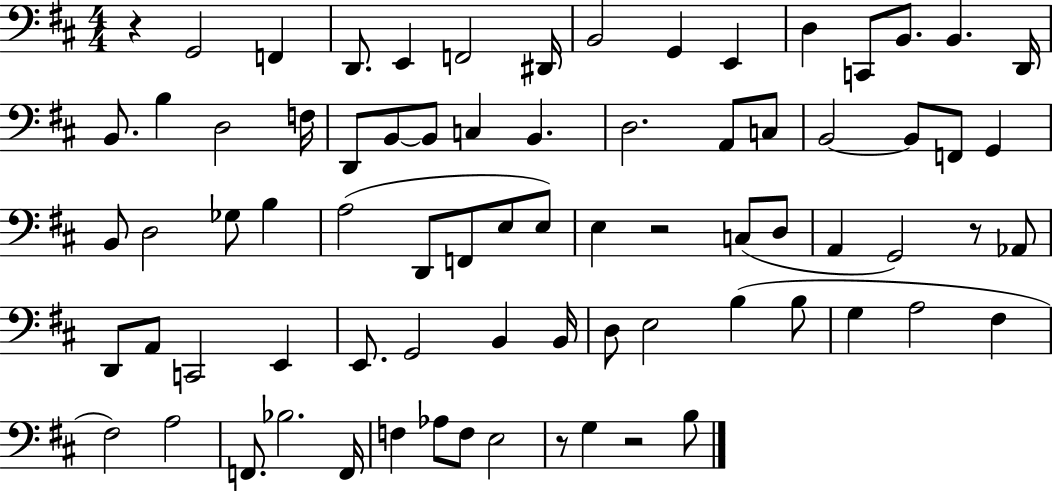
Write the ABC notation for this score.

X:1
T:
M:4/4
L:1/8
K:D clef=bass
z2 G,,4 =F,,2 | D,,3/2 E,,2 =F,,4 ^D,,/2 | B,,4 G,,2 E,,2 | D,2 =C,, B,,3/2 B,,3 D,,/2 |
B,,3/2 B,2 D,4 =F,/2 | D,, B,,- B,, =C,2 B,,3 | D,6 A,, =C, | B,,4- B,, =F,, G,,2 |
B,, D,4 _G, B,2 | (A,4 D,, =F,, E, E,) | E,2 z4 (=C, D, | A,,2 G,,4) z _A,, |
D,, A,, =C,,4 E,,2 | E,,3/2 G,,4 B,,2 B,,/2 | D, E,4 (B,2 B, | G,2 A,4 F,2 |
F,4) A,4 | =F,,3/2 _B,6 =F,,/2 | =F,2 _A, =F, E,4 | z G,2 z4 B, |]